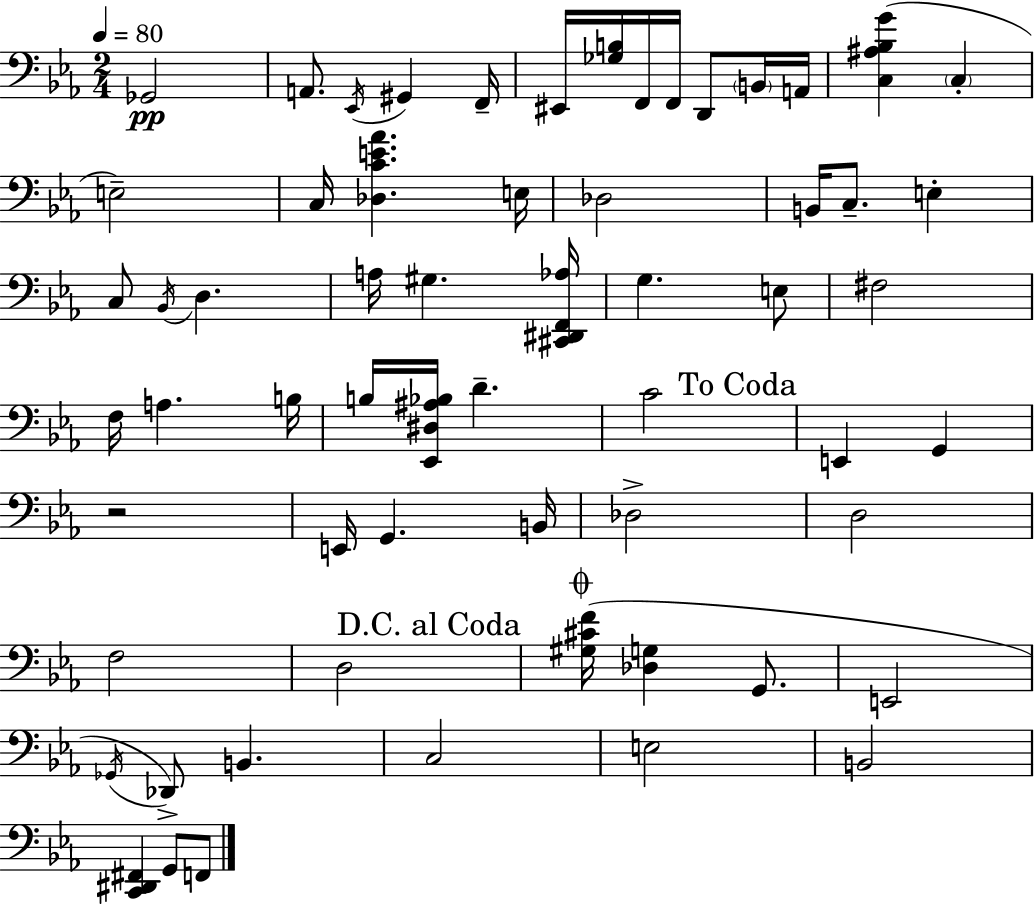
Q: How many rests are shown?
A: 1